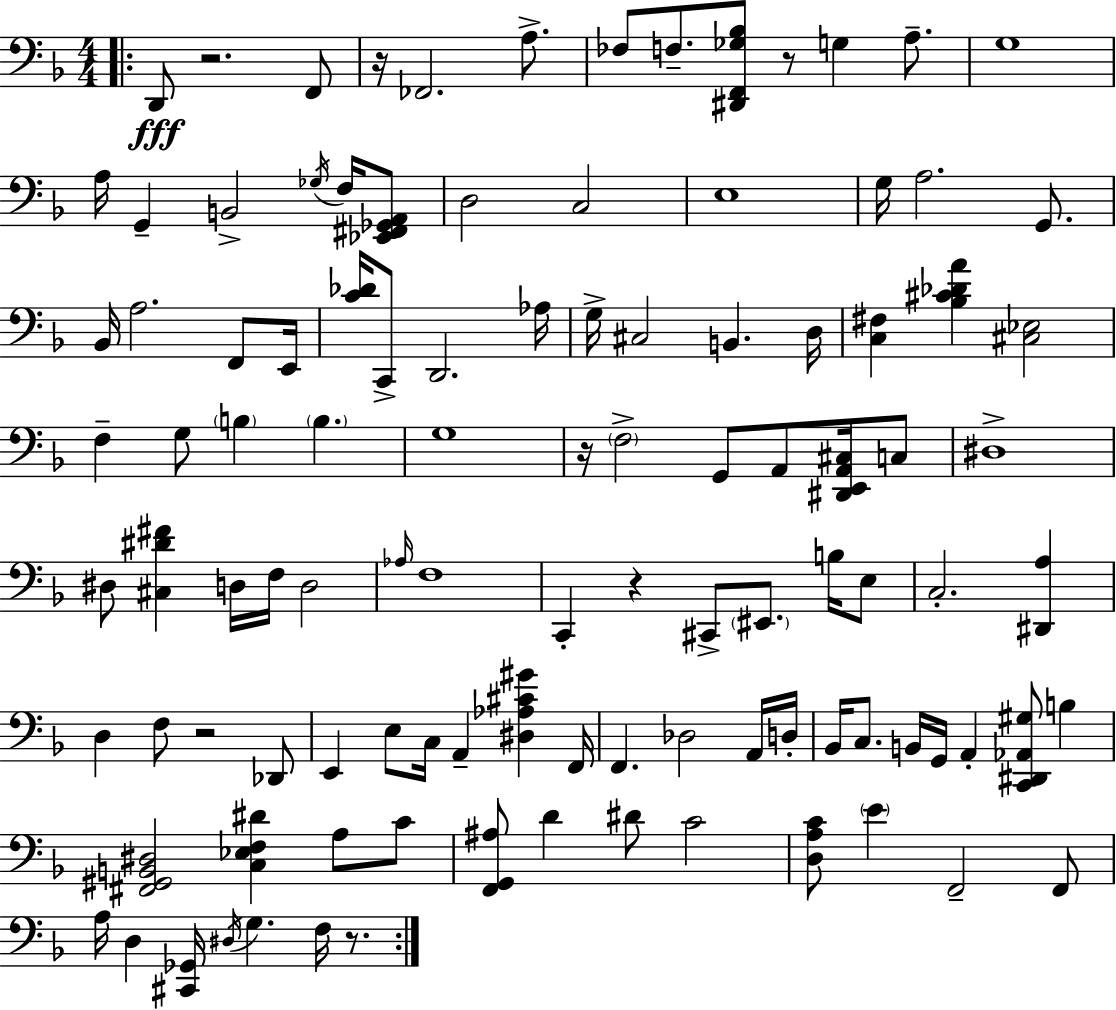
X:1
T:
M:4/4
L:1/8
K:F clef=bass
|: !fff!D,, z6 F,, | z/2 _F,,6 !accent!A,3/2 | _F, !tenuto!=F,3/2 [^D,,=F,,_G,B,] z =G,2 !tenuto!A,3/2 | G,8 |
A,/2 !tenuto!G,,2 !accent!=B,,4 {/_G,/2} F,/2 [_E,,^F,,_G,,A,,] | D,4 C,4 | E,8 | G,/2 A,6 G,,3/2 |
B,,/2 A,6 F,, E,,/2 | [C_D]/2 !accent!C,, =D,,6 _A,/2 | !accent!G,/2 ^C,4 =B,,3 D,/2 | [C,^F,]2 [B,^C_DA]2 [^C,_E,]4 |
!tenuto!F,2 G, =B,2 =B,3 | G,8 | z/2 !accent!F,4 G,, A,, [^D,,E,,A,,^C,]/2 =C, | !accent!^D,8 |
^D, [^C,^D^F]2 =D,/2 =F,/2 =D,4 | {_A,/2} F,8 | .C,,2 z2 !accent!^C,, ^E,,3/2 =B,/2 =E, | .C,6 [^D,,A,]2 |
D,2 F, z4 _D,, | E,,2 E, C,/2 !tenuto!A,,2 [^D,_A,^C^G]2 F,,/2 | F,,3 _D,4 A,,/2 .=D,/2 | B,,/2 C,3/2 =B,,/2 G,,/2 .A,,2 [C,,^D,,_A,,^G,] =B,2 |
[^F,,^G,,=B,,^D,]4 [C,_E,=F,^D]2 A, C | [F,,G,,^A,] D2 ^D C4 | [D,A,C] E2 !tenuto!F,,4 F,, | A,/2 D,2 [^C,,_G,,]/2 {/^D,/2} =G,3 F,/2 z3/2 :|